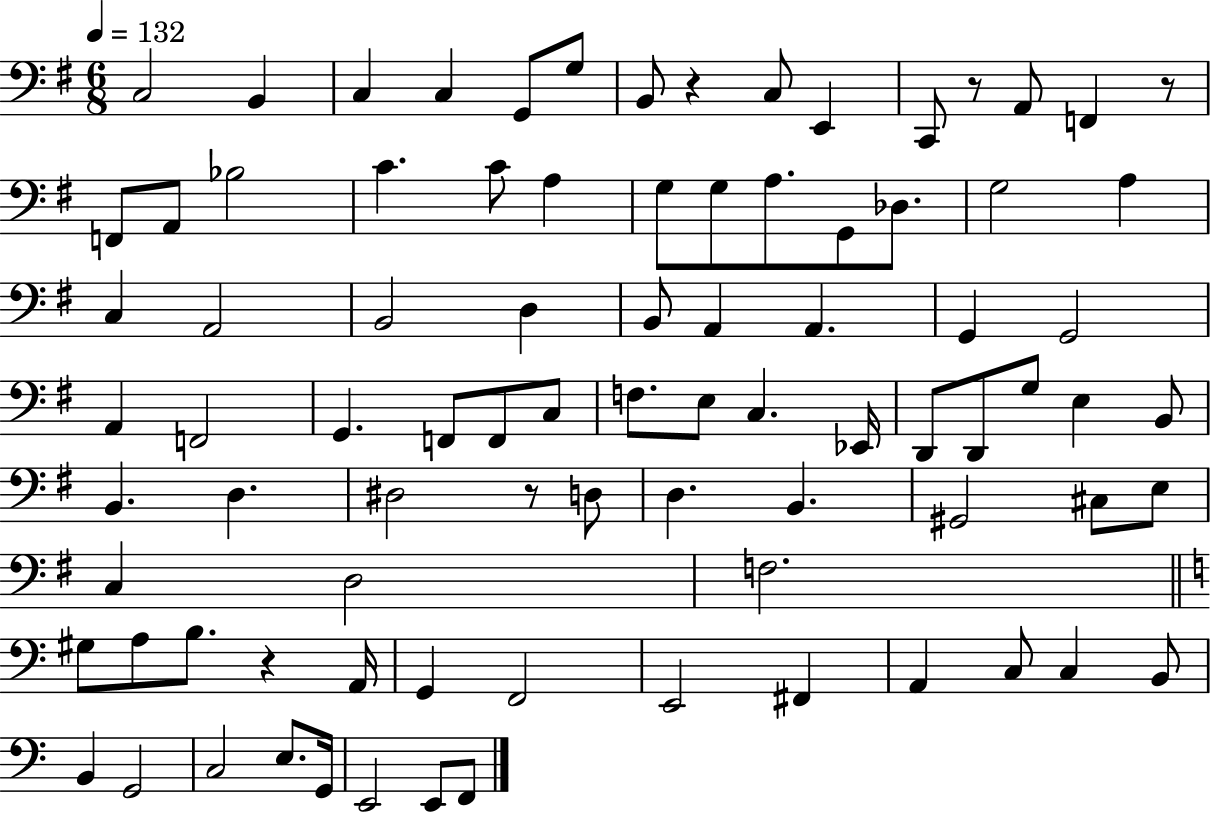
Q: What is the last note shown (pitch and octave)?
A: F2